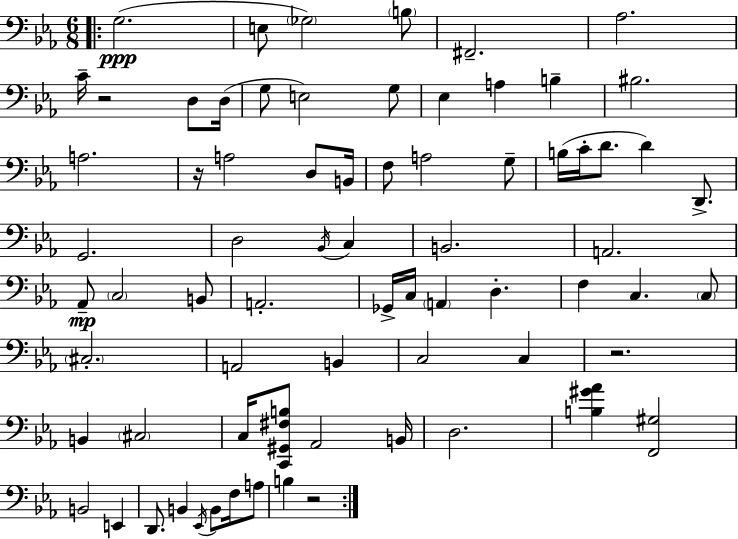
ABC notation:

X:1
T:
M:6/8
L:1/8
K:Cm clef=bass
|: (!ppp!G,6 | =E, _G,4) =B, | !tenuto!^F,,6 | A,6 |
!tenuto!C/2 z4 D, (D,/2 | G, =E,4) G, | E,2 =A,2 !tenuto!=B,2 | ^B,6 |
=A,6 | z/2 =A,4 D, =B,,/2 | F, =A,4 !tenuto!G, | (=B,/2 .C/2 D3/2 D2) !accent!D,,3/2 |
G,,6 | D,4 {/B,,/2} C,2 | =B,,6 | =A,,6 |
!mp!!tenuto!A,, C,4 =B,, | .=A,,6 | !accent!_G,,/2 C,/2 =A,,2 .D,3 | F,2 C,3 C, |
.^C,6 | =A,,4 =B,,2 | C,4 C,2 | z6 |
=B,,2 ^C,4 | C,/2 [C,,^G,,^F,=B,] A,,4 =B,,/2 | D,6 | [=B,^GA]2 [F,,^G,]4 |
=B,,4 =E,,2 | D,,3/2 =B,,2 {/E,,/2} =B,, F,/2 =A, | =B,2 z4 :|